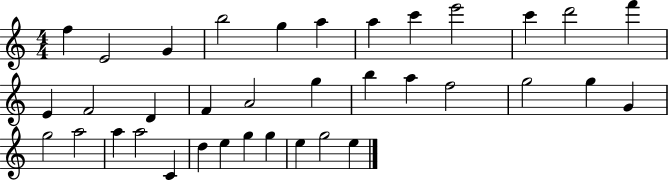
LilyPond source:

{
  \clef treble
  \numericTimeSignature
  \time 4/4
  \key c \major
  f''4 e'2 g'4 | b''2 g''4 a''4 | a''4 c'''4 e'''2 | c'''4 d'''2 f'''4 | \break e'4 f'2 d'4 | f'4 a'2 g''4 | b''4 a''4 f''2 | g''2 g''4 g'4 | \break g''2 a''2 | a''4 a''2 c'4 | d''4 e''4 g''4 g''4 | e''4 g''2 e''4 | \break \bar "|."
}